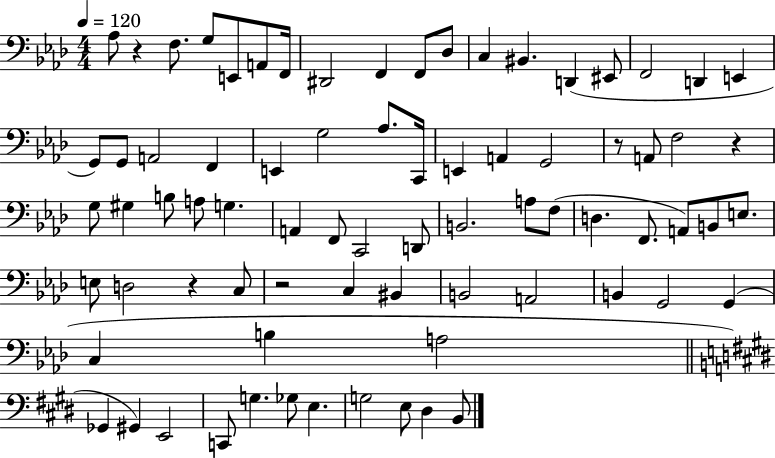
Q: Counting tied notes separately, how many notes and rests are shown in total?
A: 76